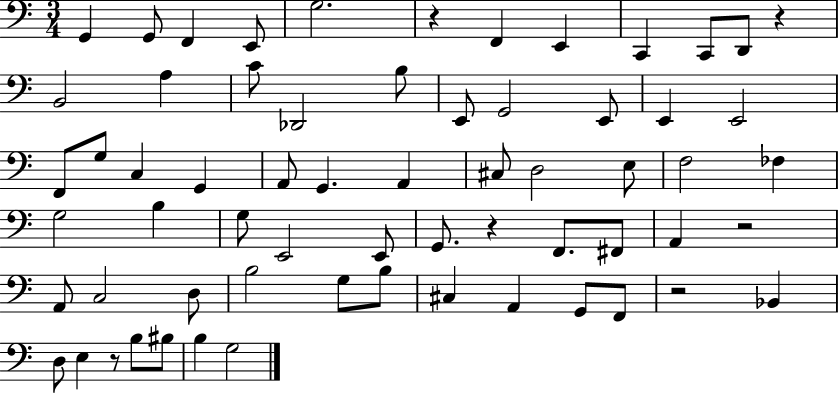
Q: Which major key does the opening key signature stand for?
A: C major